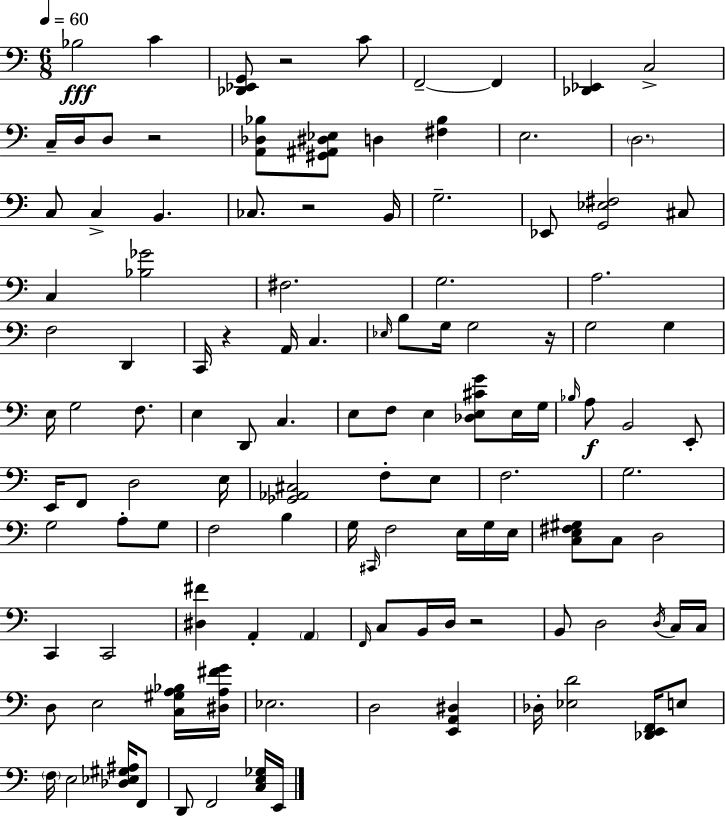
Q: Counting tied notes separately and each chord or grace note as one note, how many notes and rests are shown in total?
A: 120